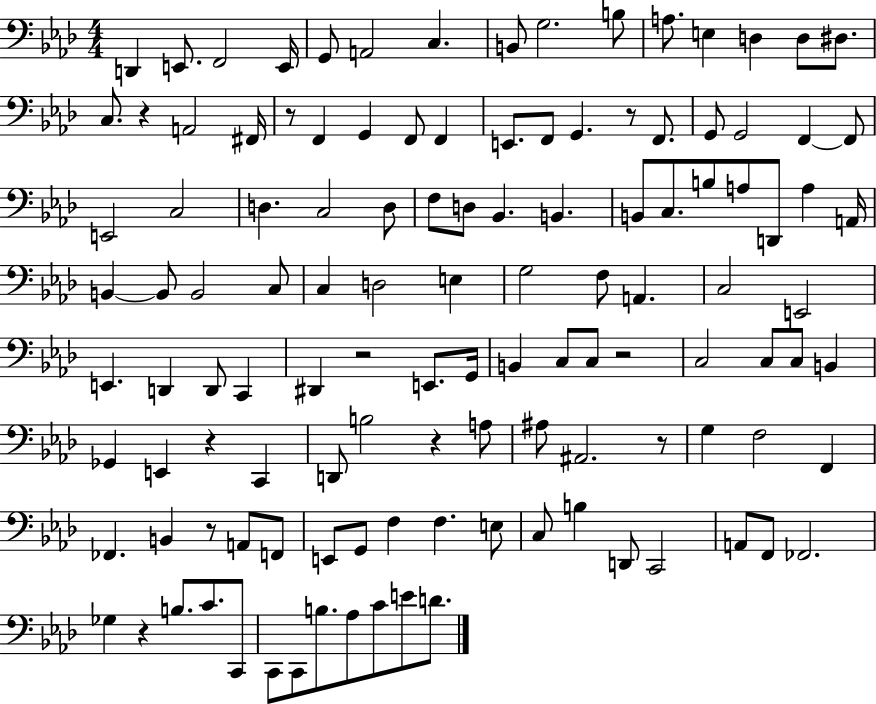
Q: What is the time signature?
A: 4/4